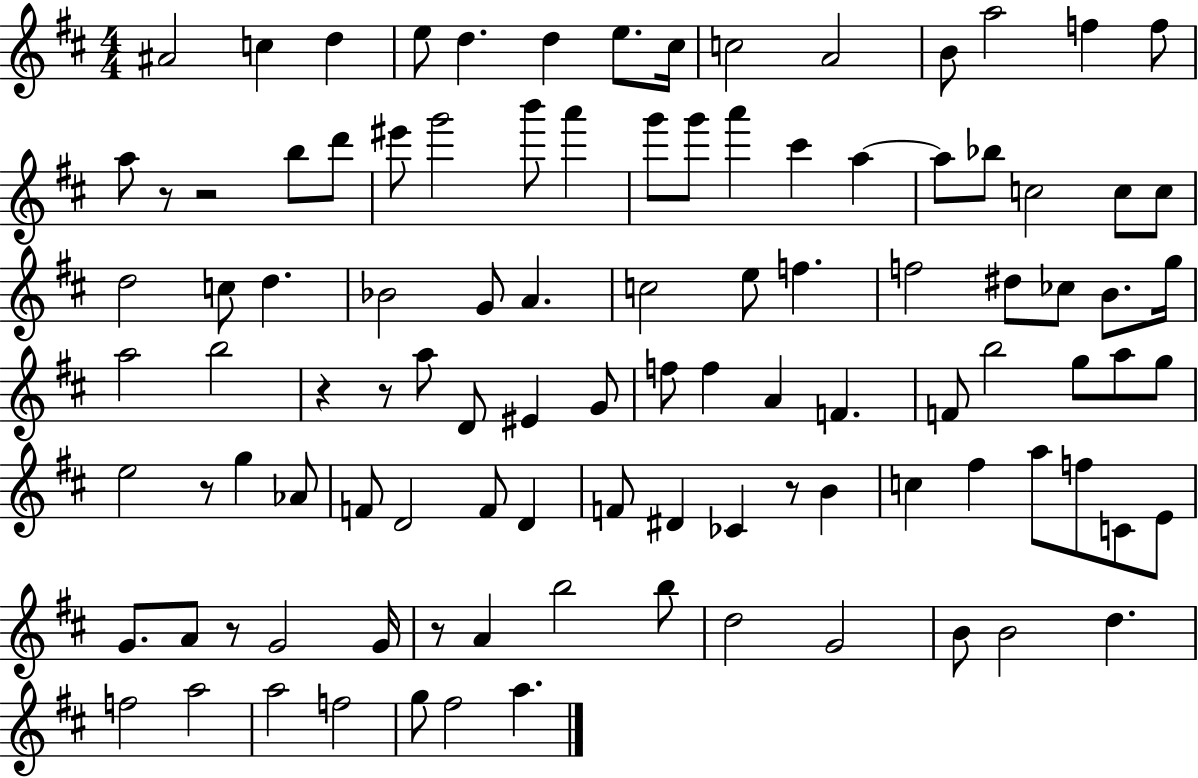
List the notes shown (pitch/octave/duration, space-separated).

A#4/h C5/q D5/q E5/e D5/q. D5/q E5/e. C#5/s C5/h A4/h B4/e A5/h F5/q F5/e A5/e R/e R/h B5/e D6/e E#6/e G6/h B6/e A6/q G6/e G6/e A6/q C#6/q A5/q A5/e Bb5/e C5/h C5/e C5/e D5/h C5/e D5/q. Bb4/h G4/e A4/q. C5/h E5/e F5/q. F5/h D#5/e Cb5/e B4/e. G5/s A5/h B5/h R/q R/e A5/e D4/e E#4/q G4/e F5/e F5/q A4/q F4/q. F4/e B5/h G5/e A5/e G5/e E5/h R/e G5/q Ab4/e F4/e D4/h F4/e D4/q F4/e D#4/q Cb4/q R/e B4/q C5/q F#5/q A5/e F5/e C4/e E4/e G4/e. A4/e R/e G4/h G4/s R/e A4/q B5/h B5/e D5/h G4/h B4/e B4/h D5/q. F5/h A5/h A5/h F5/h G5/e F#5/h A5/q.